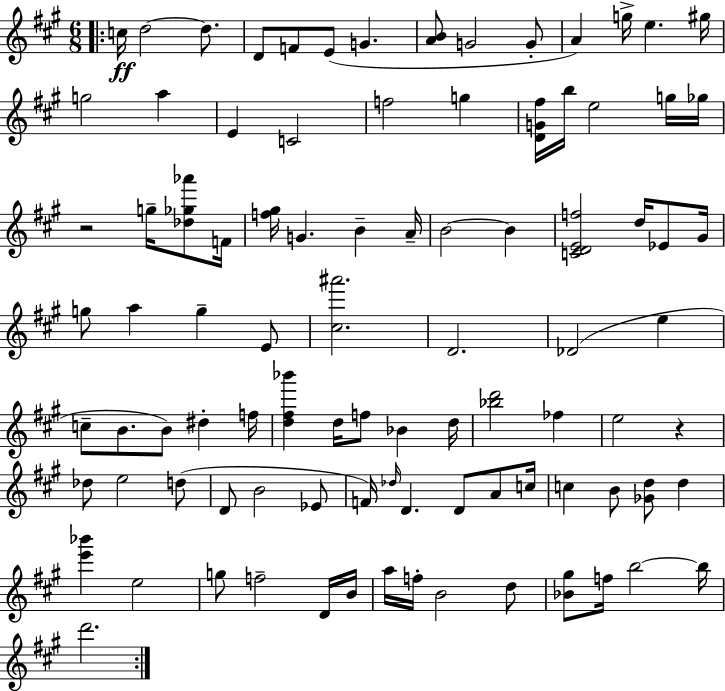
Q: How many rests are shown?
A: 2